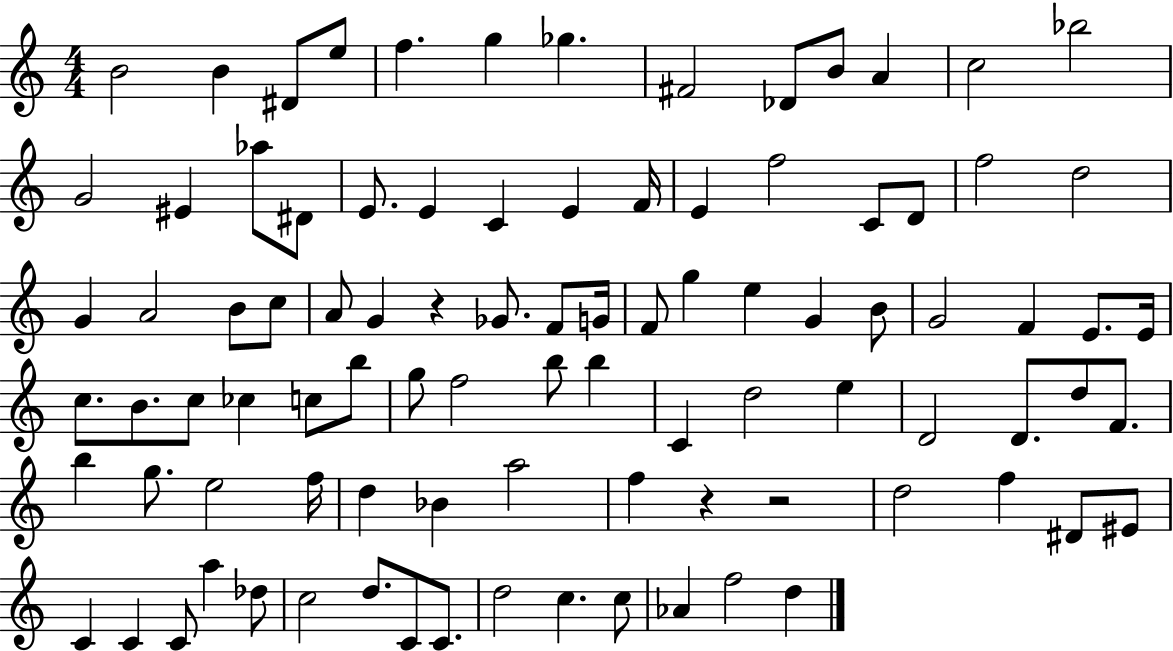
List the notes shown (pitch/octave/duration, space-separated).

B4/h B4/q D#4/e E5/e F5/q. G5/q Gb5/q. F#4/h Db4/e B4/e A4/q C5/h Bb5/h G4/h E#4/q Ab5/e D#4/e E4/e. E4/q C4/q E4/q F4/s E4/q F5/h C4/e D4/e F5/h D5/h G4/q A4/h B4/e C5/e A4/e G4/q R/q Gb4/e. F4/e G4/s F4/e G5/q E5/q G4/q B4/e G4/h F4/q E4/e. E4/s C5/e. B4/e. C5/e Cb5/q C5/e B5/e G5/e F5/h B5/e B5/q C4/q D5/h E5/q D4/h D4/e. D5/e F4/e. B5/q G5/e. E5/h F5/s D5/q Bb4/q A5/h F5/q R/q R/h D5/h F5/q D#4/e E#4/e C4/q C4/q C4/e A5/q Db5/e C5/h D5/e. C4/e C4/e. D5/h C5/q. C5/e Ab4/q F5/h D5/q